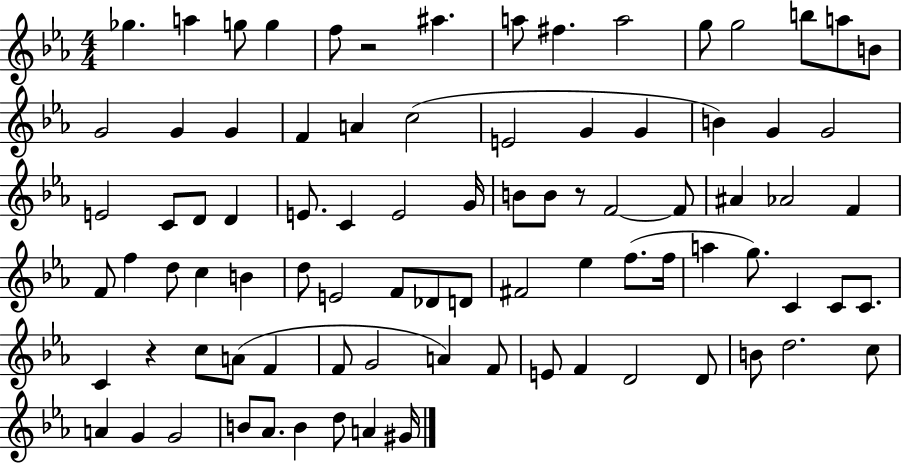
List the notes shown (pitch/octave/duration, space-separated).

Gb5/q. A5/q G5/e G5/q F5/e R/h A#5/q. A5/e F#5/q. A5/h G5/e G5/h B5/e A5/e B4/e G4/h G4/q G4/q F4/q A4/q C5/h E4/h G4/q G4/q B4/q G4/q G4/h E4/h C4/e D4/e D4/q E4/e. C4/q E4/h G4/s B4/e B4/e R/e F4/h F4/e A#4/q Ab4/h F4/q F4/e F5/q D5/e C5/q B4/q D5/e E4/h F4/e Db4/e D4/e F#4/h Eb5/q F5/e. F5/s A5/q G5/e. C4/q C4/e C4/e. C4/q R/q C5/e A4/e F4/q F4/e G4/h A4/q F4/e E4/e F4/q D4/h D4/e B4/e D5/h. C5/e A4/q G4/q G4/h B4/e Ab4/e. B4/q D5/e A4/q G#4/s